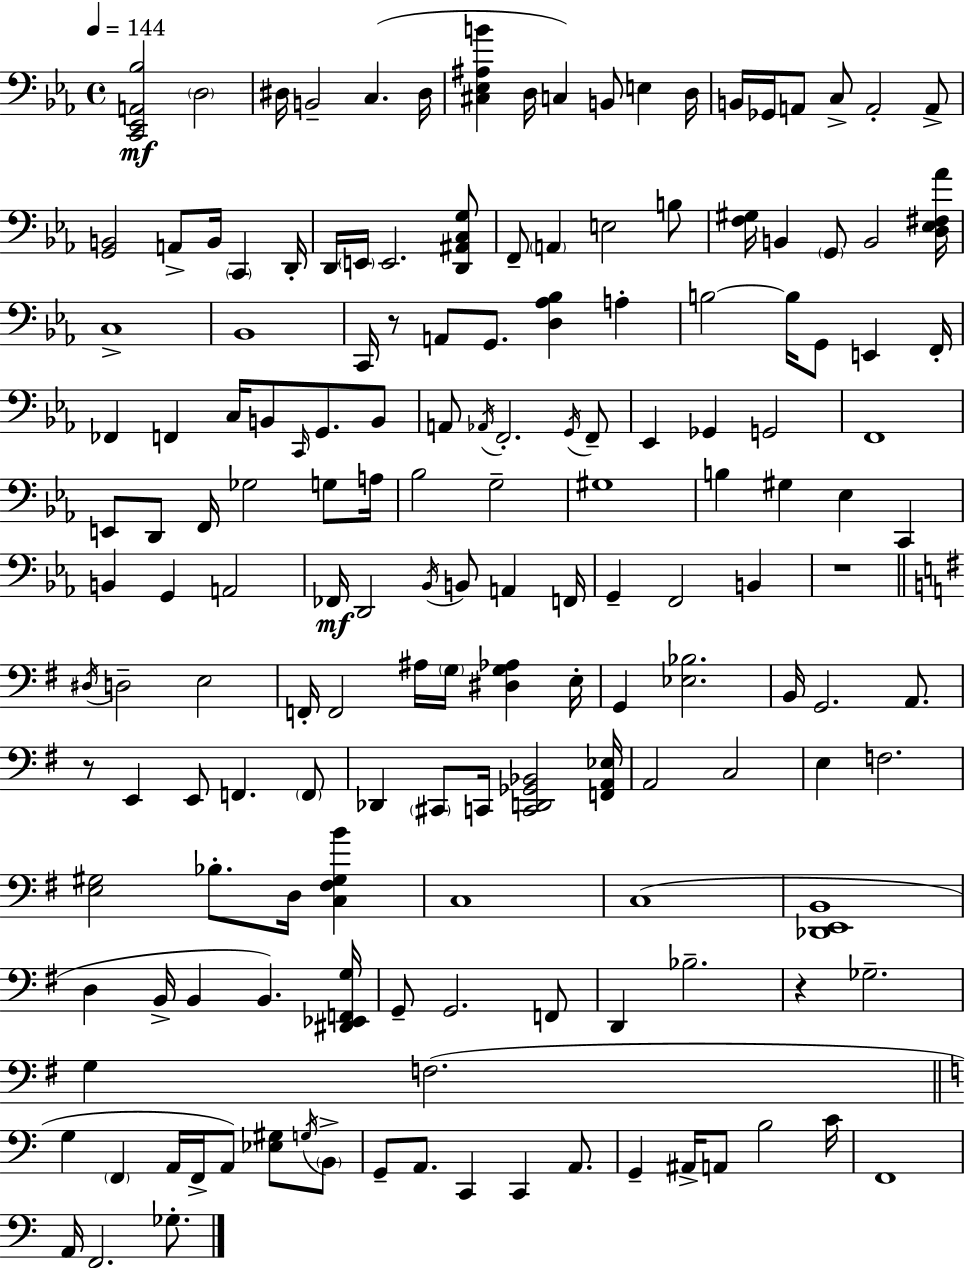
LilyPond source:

{
  \clef bass
  \time 4/4
  \defaultTimeSignature
  \key ees \major
  \tempo 4 = 144
  <c, ees, a, bes>2\mf \parenthesize d2 | dis16 b,2-- c4.( dis16 | <cis ees ais b'>4 d16 c4) b,8 e4 d16 | b,16 ges,16 a,8 c8-> a,2-. a,8-> | \break <g, b,>2 a,8-> b,16 \parenthesize c,4 d,16-. | d,16 \parenthesize e,16 e,2. <d, ais, c g>8 | f,8-- \parenthesize a,4 e2 b8 | <f gis>16 b,4 \parenthesize g,8 b,2 <d ees fis aes'>16 | \break c1-> | bes,1 | c,16 r8 a,8 g,8. <d aes bes>4 a4-. | b2~ b16 g,8 e,4 f,16-. | \break fes,4 f,4 c16 b,8 \grace { c,16 } g,8. b,8 | a,8 \acciaccatura { aes,16 } f,2.-. \acciaccatura { g,16 } f,8-- | ees,4 ges,4 g,2 | f,1 | \break e,8 d,8 f,16 ges2 g8 a16 | bes2 g2-- | gis1 | b4 gis4 ees4 c,4 | \break b,4 g,4 a,2 | fes,16\mf d,2 \acciaccatura { bes,16 } b,8 a,4 f,16 | g,4-- f,2 b,4 | r1 | \break \bar "||" \break \key g \major \acciaccatura { dis16 } d2-- e2 | f,16-. f,2 ais16 \parenthesize g16 <dis g aes>4 e16-. | g,4 <ees bes>2. | b,16 g,2. a,8. | \break r8 e,4 e,8 f,4. \parenthesize f,8 | des,4 \parenthesize cis,8 c,16 <c, d, ges, bes,>2 <f, a, ees>16 | a,2 c2 | e4 f2. | \break <e gis>2 bes8.-. d16 <c fis gis b'>4 | c1 | c1( | <des, e, b,>1 | \break d4 b,16-> b,4 b,4.) <dis, ees, f, g>16 | g,8-- g,2. f,8 | d,4 bes2.-- | r4 ges2.-- | \break g4 f2.( | \bar "||" \break \key a \minor g4 \parenthesize f,4 a,16 f,16-> a,8) <ees gis>8 \acciaccatura { g16 } \parenthesize b,8-> | g,8-- a,8. c,4 c,4 a,8. | g,4-- ais,16-> a,8 b2 c'16 | f,1 | \break a,16 f,2. ges8.-. | \bar "|."
}